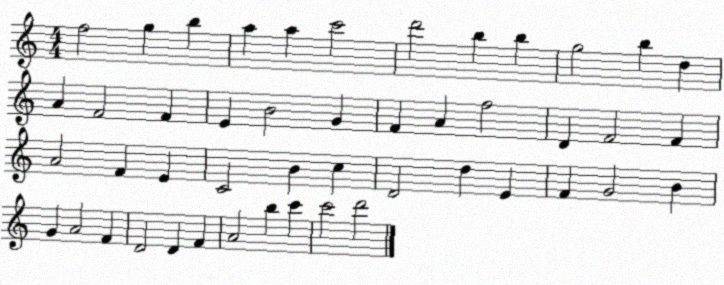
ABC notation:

X:1
T:
M:4/4
L:1/8
K:C
f4 g2 b2 | a2 a2 c'4 | d'4 b2 b2 | g4 b2 d2 |
A2 F4 F2 | E2 B4 G2 | F2 A2 f4 | D2 F4 F2 |
A4 F2 E2 | C4 B2 c2 | D4 d2 E2 | F2 G4 B2 |
G2 A4 F2 | D4 D2 F2 | A4 b2 c'2 | c'4 d'4 |]